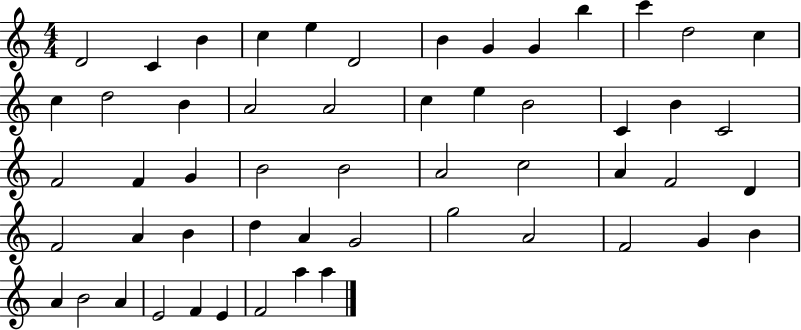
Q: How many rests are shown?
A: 0